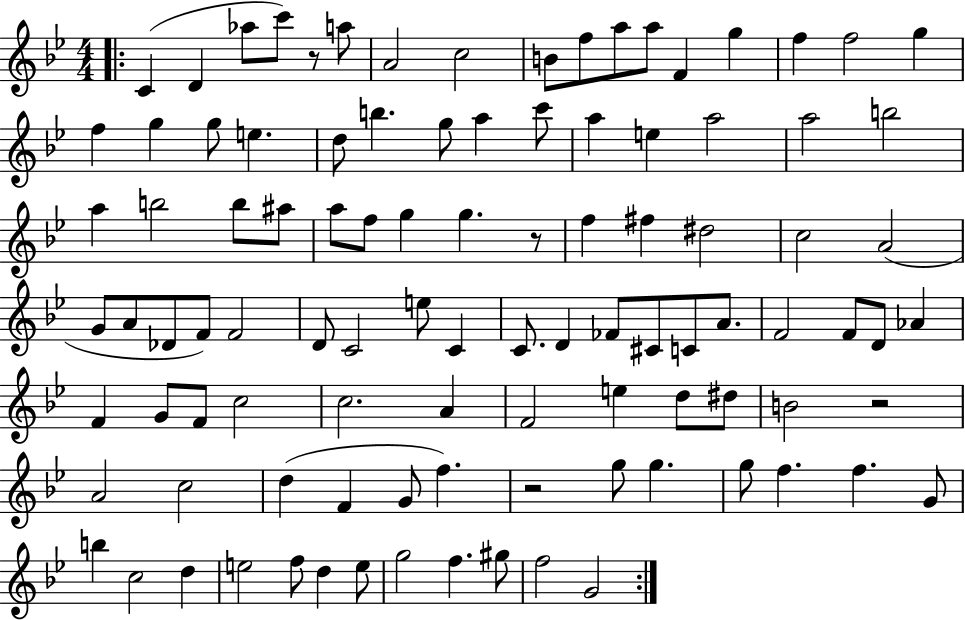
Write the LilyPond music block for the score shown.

{
  \clef treble
  \numericTimeSignature
  \time 4/4
  \key bes \major
  \repeat volta 2 { \bar ".|:" c'4( d'4 aes''8 c'''8) r8 a''8 | a'2 c''2 | b'8 f''8 a''8 a''8 f'4 g''4 | f''4 f''2 g''4 | \break f''4 g''4 g''8 e''4. | d''8 b''4. g''8 a''4 c'''8 | a''4 e''4 a''2 | a''2 b''2 | \break a''4 b''2 b''8 ais''8 | a''8 f''8 g''4 g''4. r8 | f''4 fis''4 dis''2 | c''2 a'2( | \break g'8 a'8 des'8 f'8) f'2 | d'8 c'2 e''8 c'4 | c'8. d'4 fes'8 cis'8 c'8 a'8. | f'2 f'8 d'8 aes'4 | \break f'4 g'8 f'8 c''2 | c''2. a'4 | f'2 e''4 d''8 dis''8 | b'2 r2 | \break a'2 c''2 | d''4( f'4 g'8 f''4.) | r2 g''8 g''4. | g''8 f''4. f''4. g'8 | \break b''4 c''2 d''4 | e''2 f''8 d''4 e''8 | g''2 f''4. gis''8 | f''2 g'2 | \break }
}